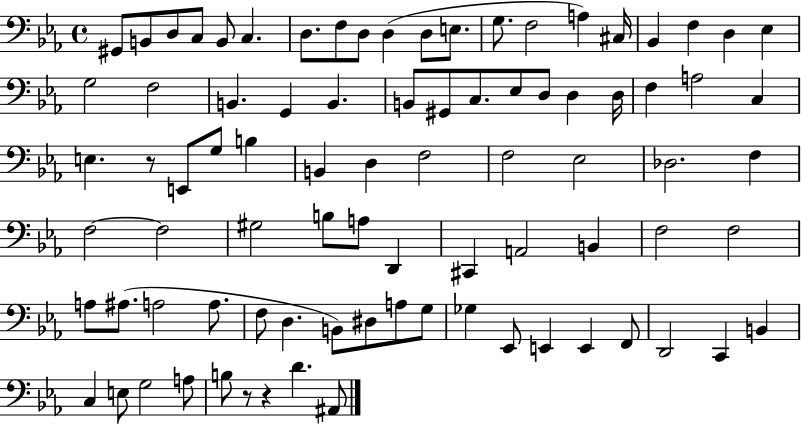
G#2/e B2/e D3/e C3/e B2/e C3/q. D3/e. F3/e D3/e D3/q D3/e E3/e. G3/e. F3/h A3/q C#3/s Bb2/q F3/q D3/q Eb3/q G3/h F3/h B2/q. G2/q B2/q. B2/e G#2/e C3/e. Eb3/e D3/e D3/q D3/s F3/q A3/h C3/q E3/q. R/e E2/e G3/e B3/q B2/q D3/q F3/h F3/h Eb3/h Db3/h. F3/q F3/h F3/h G#3/h B3/e A3/e D2/q C#2/q A2/h B2/q F3/h F3/h A3/e A#3/e. A3/h A3/e. F3/e D3/q. B2/e D#3/e A3/e G3/e Gb3/q Eb2/e E2/q E2/q F2/e D2/h C2/q B2/q C3/q E3/e G3/h A3/e B3/e R/e R/q D4/q. A#2/e